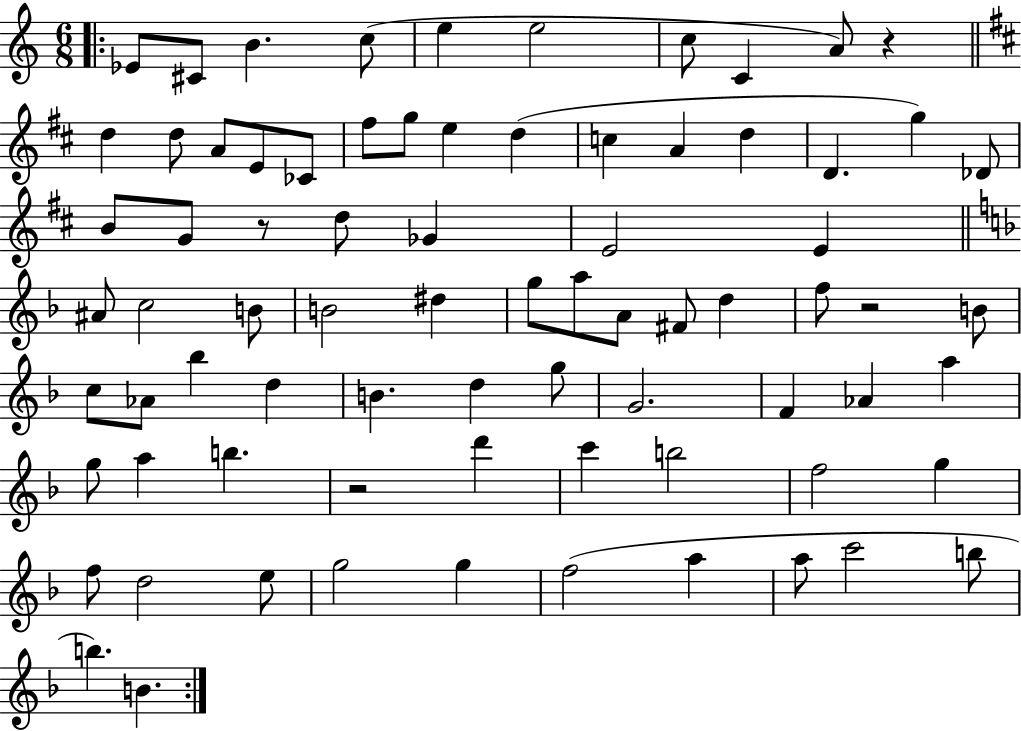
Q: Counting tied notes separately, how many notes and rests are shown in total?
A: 77